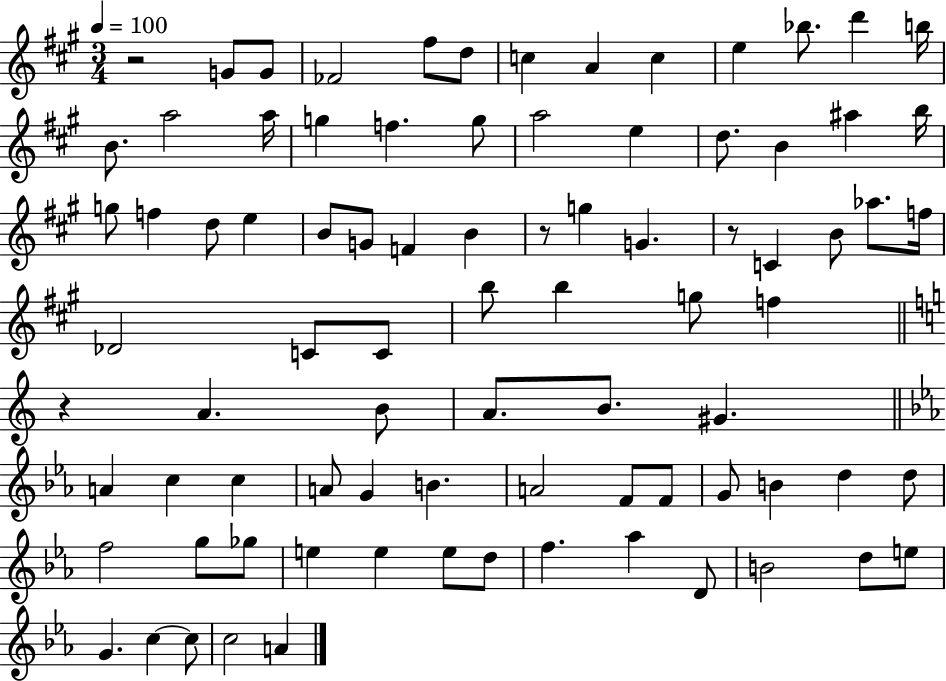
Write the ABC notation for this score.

X:1
T:
M:3/4
L:1/8
Q:1/4=100
K:A
z4 =G =G | _F4 ^f d | =c2 A2 =c2 | e2 _b3/2 d'2 =b/2 |
B3/2 a4 a/2 | =g2 =f3 =g | a4 e2 | d3/2 B2 ^a2 b/2 |
=g =f2 d e2 | B =G =F2 B2 | z =g2 =G3 | z =C2 B _a3/2 =f/2 |
_D4 =C =C | b b2 =g =f2 ||
K:Am
z2 A3 B | A3/2 B3/2 ^G3 ||
K:Eb
=A2 c2 c2 | =A G2 =B3 | =A4 F F | G =B2 d2 d |
f4 g _g | =e2 =e2 =e d | f3 a2 D | =B4 d =e |
G3 c2- c | c4 =A2 |]